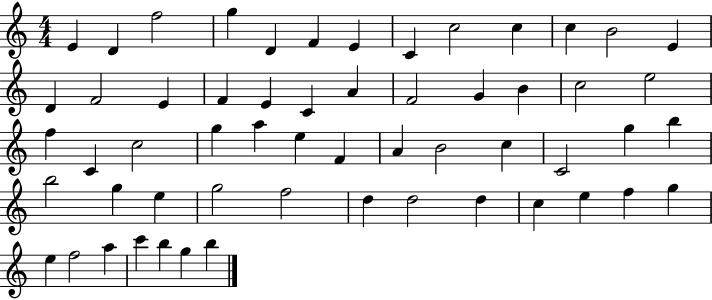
E4/q D4/q F5/h G5/q D4/q F4/q E4/q C4/q C5/h C5/q C5/q B4/h E4/q D4/q F4/h E4/q F4/q E4/q C4/q A4/q F4/h G4/q B4/q C5/h E5/h F5/q C4/q C5/h G5/q A5/q E5/q F4/q A4/q B4/h C5/q C4/h G5/q B5/q B5/h G5/q E5/q G5/h F5/h D5/q D5/h D5/q C5/q E5/q F5/q G5/q E5/q F5/h A5/q C6/q B5/q G5/q B5/q